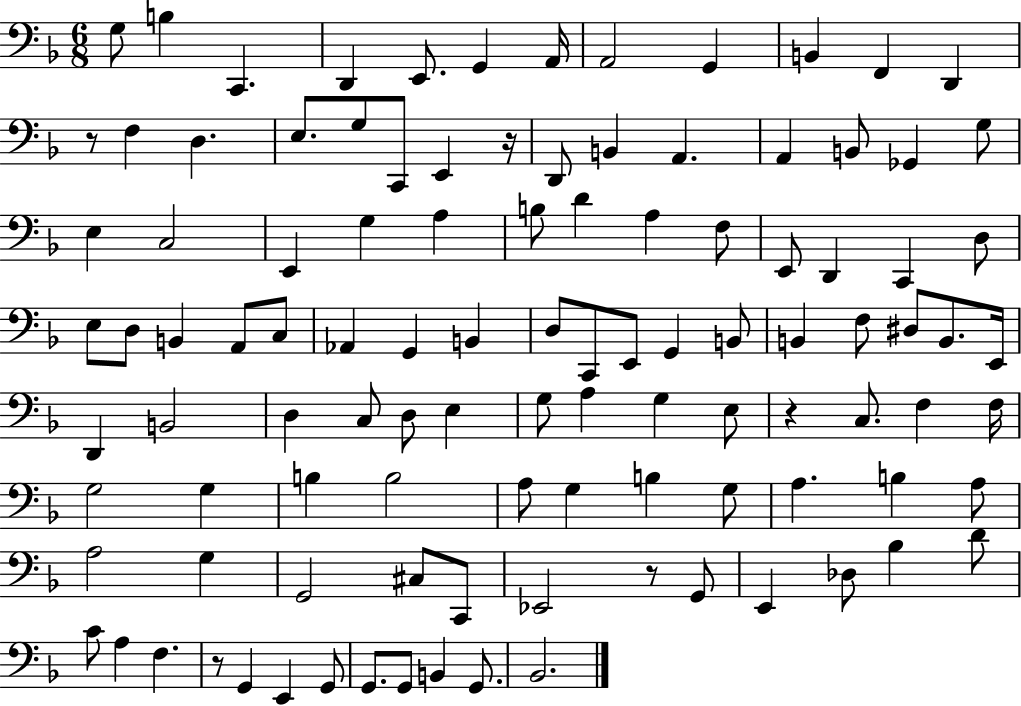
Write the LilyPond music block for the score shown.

{
  \clef bass
  \numericTimeSignature
  \time 6/8
  \key f \major
  g8 b4 c,4. | d,4 e,8. g,4 a,16 | a,2 g,4 | b,4 f,4 d,4 | \break r8 f4 d4. | e8. g8 c,8 e,4 r16 | d,8 b,4 a,4. | a,4 b,8 ges,4 g8 | \break e4 c2 | e,4 g4 a4 | b8 d'4 a4 f8 | e,8 d,4 c,4 d8 | \break e8 d8 b,4 a,8 c8 | aes,4 g,4 b,4 | d8 c,8 e,8 g,4 b,8 | b,4 f8 dis8 b,8. e,16 | \break d,4 b,2 | d4 c8 d8 e4 | g8 a4 g4 e8 | r4 c8. f4 f16 | \break g2 g4 | b4 b2 | a8 g4 b4 g8 | a4. b4 a8 | \break a2 g4 | g,2 cis8 c,8 | ees,2 r8 g,8 | e,4 des8 bes4 d'8 | \break c'8 a4 f4. | r8 g,4 e,4 g,8 | g,8. g,8 b,4 g,8. | bes,2. | \break \bar "|."
}